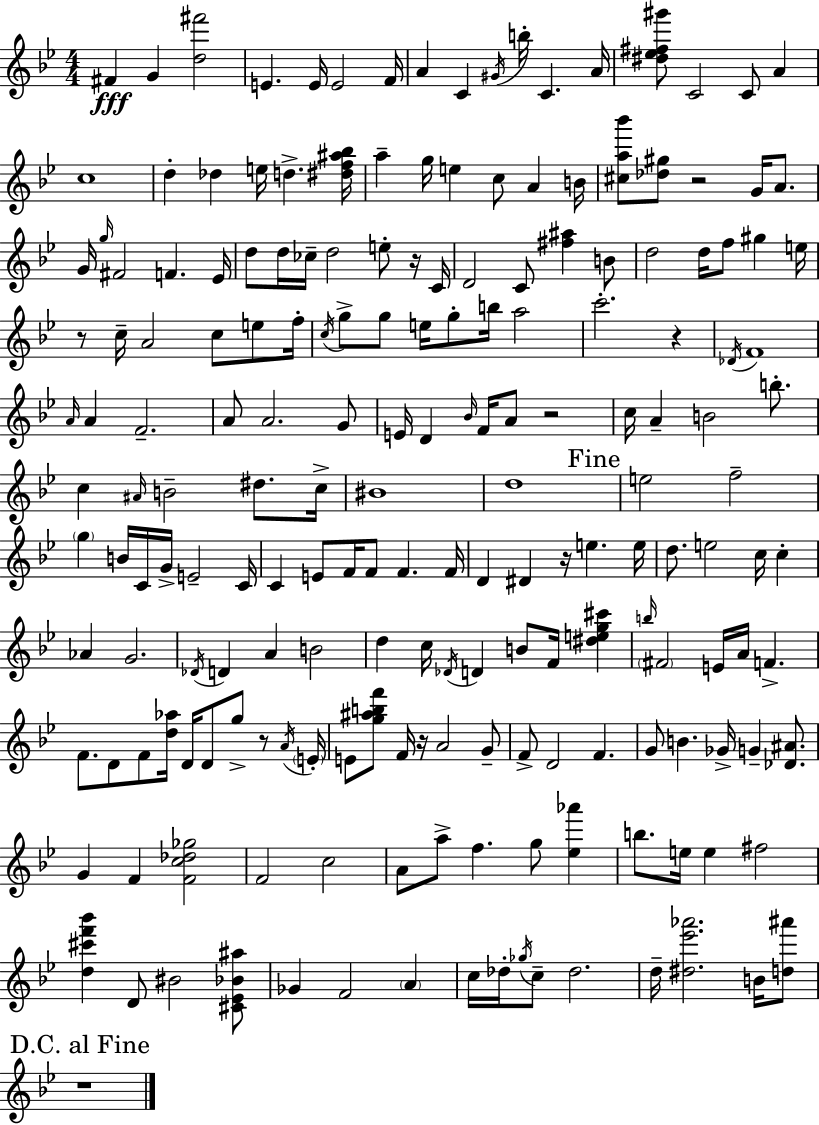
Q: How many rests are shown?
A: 9